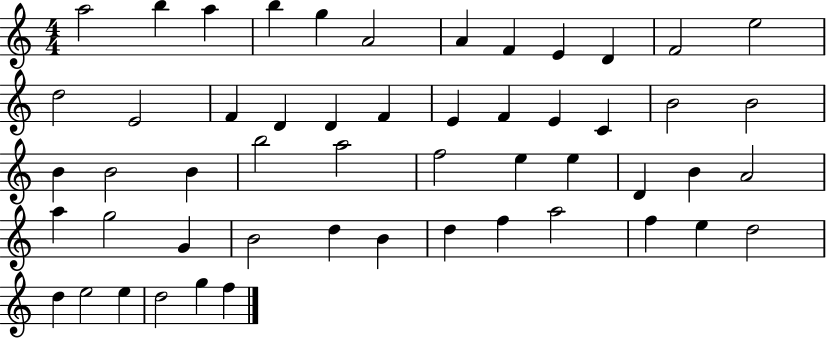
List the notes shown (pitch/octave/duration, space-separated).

A5/h B5/q A5/q B5/q G5/q A4/h A4/q F4/q E4/q D4/q F4/h E5/h D5/h E4/h F4/q D4/q D4/q F4/q E4/q F4/q E4/q C4/q B4/h B4/h B4/q B4/h B4/q B5/h A5/h F5/h E5/q E5/q D4/q B4/q A4/h A5/q G5/h G4/q B4/h D5/q B4/q D5/q F5/q A5/h F5/q E5/q D5/h D5/q E5/h E5/q D5/h G5/q F5/q